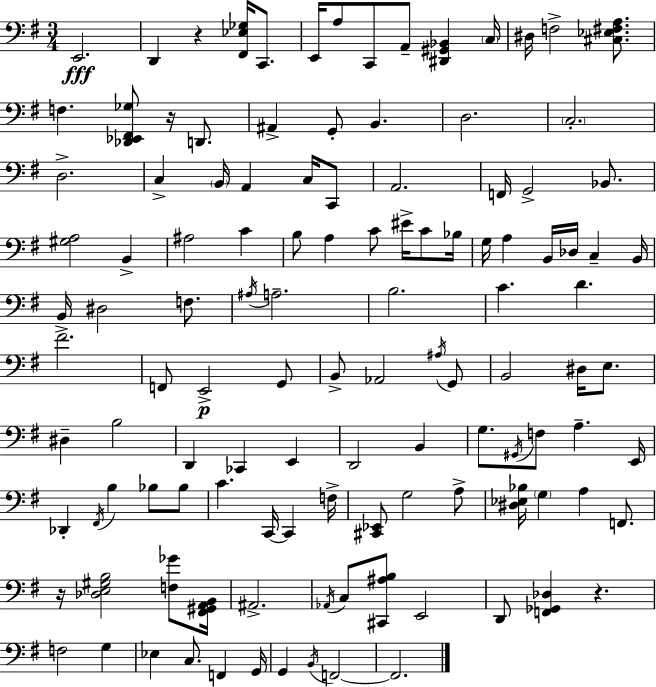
{
  \clef bass
  \numericTimeSignature
  \time 3/4
  \key e \minor
  e,2.\fff | d,4 r4 <fis, ees ges>16 c,8. | e,16 a8 c,8 a,8-- <dis, gis, bes,>4 \parenthesize c16 | dis16 f2-> <cis ees fis a>8. | \break f4. <des, ees, fis, ges>8 r16 d,8. | ais,4-> g,8-. b,4. | d2. | \parenthesize c2.-. | \break d2.-> | c4-> \parenthesize b,16 a,4 c16 c,8 | a,2. | f,16 g,2-> bes,8. | \break <gis a>2 b,4-> | ais2 c'4 | b8 a4 c'8 eis'16-> c'8 bes16 | g16 a4 b,16 des16 c4-- b,16 | \break b,16-> dis2 f8. | \acciaccatura { ais16 } a2.-- | b2. | c'4. d'4. | \break fis'2. | f,8 e,2->\p g,8 | b,8-> aes,2 \acciaccatura { ais16 } g,8 | b,2 dis16 e8. | \break dis4-- b2 | d,4 ces,4 e,4 | d,2 b,4 | g8. \acciaccatura { gis,16 } f8 a4.-- e,16 | \break des,4-. \acciaccatura { fis,16 } b4 bes8 bes8 | c'4. c,16~ c,4 f16-> | <cis, ees,>8 g2 a8-> | <dis ees bes>16 \parenthesize g4 a4 f,8. | \break r16 <des e gis b>2 <f ges'>8 <fis, gis, a, b,>16 | ais,2.-> | \acciaccatura { aes,16 } c8 <cis, ais b>8 e,2 | d,8 <f, ges, des>4 r4. | \break f2 g4 | ees4 c8. f,4 g,16 | g,4 \acciaccatura { b,16 } f,2~ | f,2. | \break \bar "|."
}